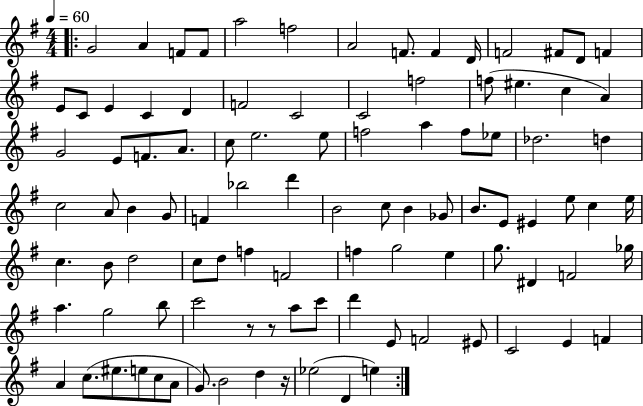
X:1
T:
M:4/4
L:1/8
Q:1/4=60
K:G
|: G4 A2 =F =F | a4 =f4 | A4 =F3/2 =F2 D/2 | =F4 ^F D =F2 |
E C E2 C2 D2 | =F4 C4 | C4 =f4 | (=f ^e3 c2 A2) |
G4 E =F3/2 A3/2 | c e6 e | =f4 a2 =f _e | _d6 =d2 |
c4 A B2 G | =F2 _b4 d'2 | B4 c B2 _G | B3/2 E ^E2 =e c2 =e/2 |
c3 B d4 | c d =f2 =F4 | =f2 g4 e2 | g3/2 ^D2 =F4 _g/2 |
a3 g4 b | c'4 z z a c' | d'2 E =F4 ^E | C4 E2 =F2 |
A2 (c3/2 ^e3/2 =e c A | G3/2) B4 d2 z/2 | (_e4 D2 =e2) :|